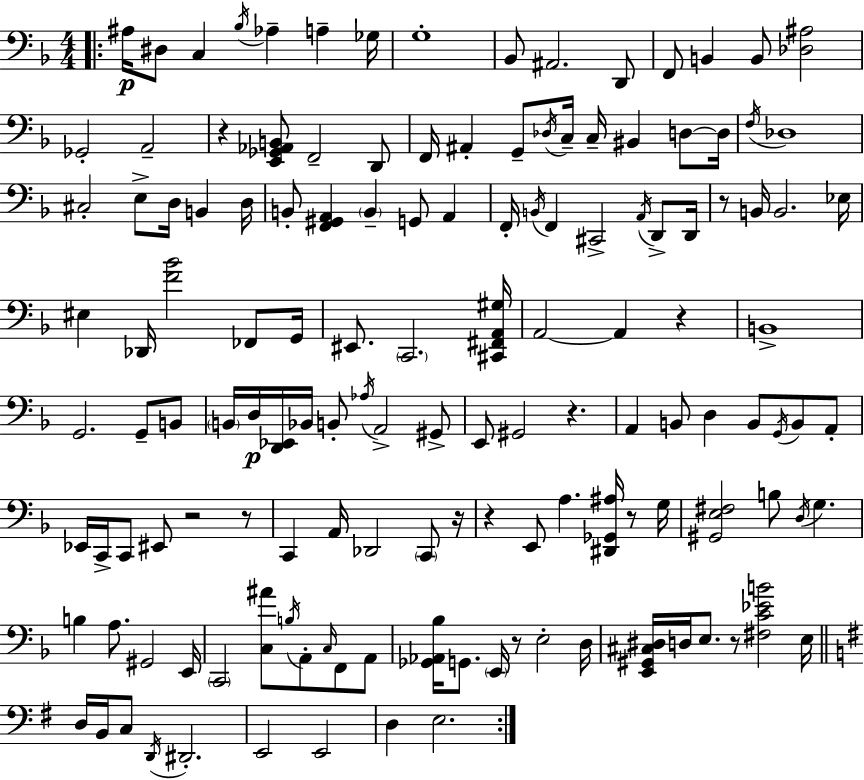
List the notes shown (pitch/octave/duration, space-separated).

A#3/s D#3/e C3/q {Bb3/s} Ab3/q A3/q Gb3/s G3/w Bb2/e A#2/h. D2/e F2/e B2/q B2/e [Db3,A#3]/h Gb2/h A2/h R/q [E2,Gb2,Ab2,B2]/e F2/h D2/e F2/s A#2/q G2/e {Db3/s} C3/s C3/s B#2/q D3/e D3/s {F3/s} Db3/w C#3/h E3/e D3/s B2/q D3/s B2/e [F2,G#2,A2]/q B2/q G2/e A2/q F2/s {B2/s} F2/q C#2/h {A2/s} D2/e D2/s R/e B2/s B2/h. Eb3/s E#3/q Db2/s [F4,Bb4]/h Fb2/e G2/s E#2/e. C2/h. [C#2,F#2,A2,G#3]/s A2/h A2/q R/q B2/w G2/h. G2/e B2/e B2/s D3/s [D2,Eb2]/s Bb2/s B2/e {Ab3/s} A2/h G#2/e E2/e G#2/h R/q. A2/q B2/e D3/q B2/e {G2/s} B2/e A2/e Eb2/s C2/s C2/e E#2/e R/h R/e C2/q A2/s Db2/h C2/e R/s R/q E2/e A3/q. [D#2,Gb2,A#3]/s R/e G3/s [G#2,E3,F#3]/h B3/e {D3/s} G3/q. B3/q A3/e. G#2/h E2/s C2/h [C3,A#4]/e {B3/s} A2/e {C3/s} F2/e A2/e [Gb2,Ab2,Bb3]/s G2/e. E2/s R/e E3/h D3/s [E2,G#2,C#3,D#3]/s D3/s E3/e. R/e [F#3,C4,Eb4,B4]/h E3/s D3/s B2/s C3/e {D2/s} D#2/h. E2/h E2/h D3/q E3/h.